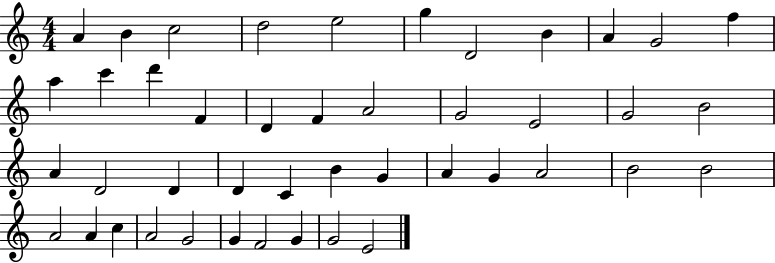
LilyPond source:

{
  \clef treble
  \numericTimeSignature
  \time 4/4
  \key c \major
  a'4 b'4 c''2 | d''2 e''2 | g''4 d'2 b'4 | a'4 g'2 f''4 | \break a''4 c'''4 d'''4 f'4 | d'4 f'4 a'2 | g'2 e'2 | g'2 b'2 | \break a'4 d'2 d'4 | d'4 c'4 b'4 g'4 | a'4 g'4 a'2 | b'2 b'2 | \break a'2 a'4 c''4 | a'2 g'2 | g'4 f'2 g'4 | g'2 e'2 | \break \bar "|."
}